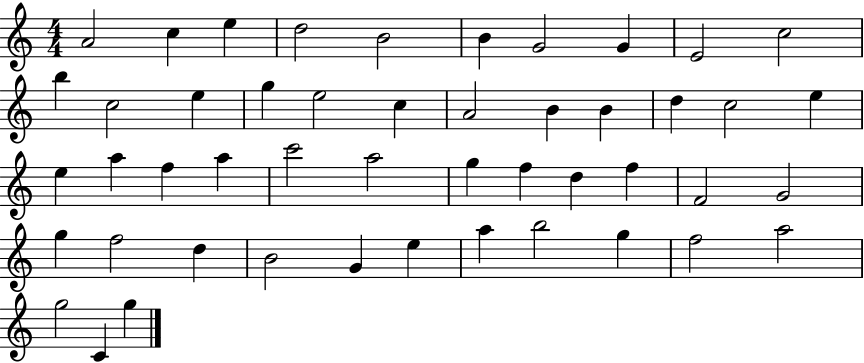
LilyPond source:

{
  \clef treble
  \numericTimeSignature
  \time 4/4
  \key c \major
  a'2 c''4 e''4 | d''2 b'2 | b'4 g'2 g'4 | e'2 c''2 | \break b''4 c''2 e''4 | g''4 e''2 c''4 | a'2 b'4 b'4 | d''4 c''2 e''4 | \break e''4 a''4 f''4 a''4 | c'''2 a''2 | g''4 f''4 d''4 f''4 | f'2 g'2 | \break g''4 f''2 d''4 | b'2 g'4 e''4 | a''4 b''2 g''4 | f''2 a''2 | \break g''2 c'4 g''4 | \bar "|."
}